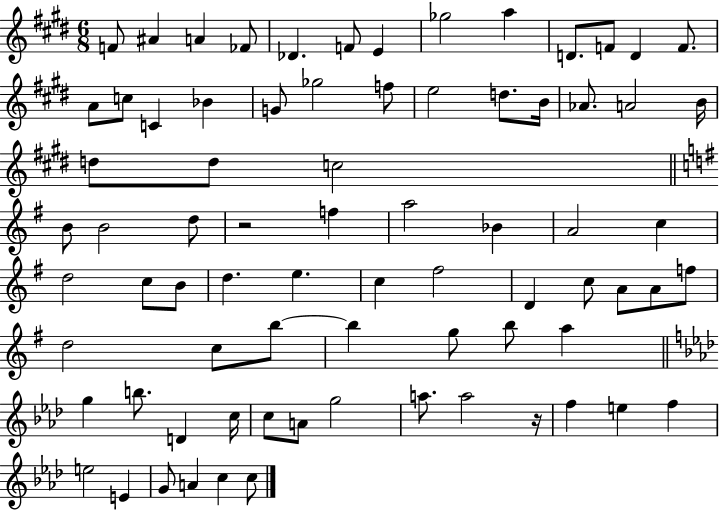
{
  \clef treble
  \numericTimeSignature
  \time 6/8
  \key e \major
  f'8 ais'4 a'4 fes'8 | des'4. f'8 e'4 | ges''2 a''4 | d'8. f'8 d'4 f'8. | \break a'8 c''8 c'4 bes'4 | g'8 ges''2 f''8 | e''2 d''8. b'16 | aes'8. a'2 b'16 | \break d''8 d''8 c''2 | \bar "||" \break \key g \major b'8 b'2 d''8 | r2 f''4 | a''2 bes'4 | a'2 c''4 | \break d''2 c''8 b'8 | d''4. e''4. | c''4 fis''2 | d'4 c''8 a'8 a'8 f''8 | \break d''2 c''8 b''8~ | b''4 g''8 b''8 a''4 | \bar "||" \break \key aes \major g''4 b''8. d'4 c''16 | c''8 a'8 g''2 | a''8. a''2 r16 | f''4 e''4 f''4 | \break e''2 e'4 | g'8 a'4 c''4 c''8 | \bar "|."
}